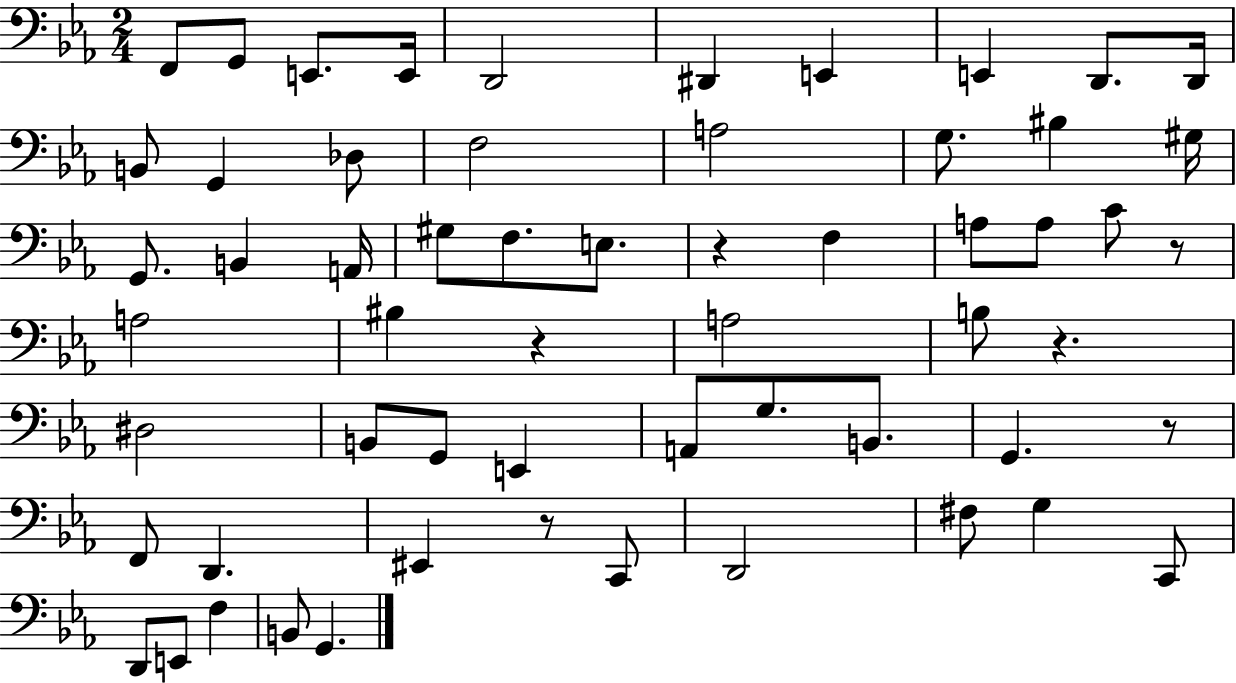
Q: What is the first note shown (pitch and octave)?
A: F2